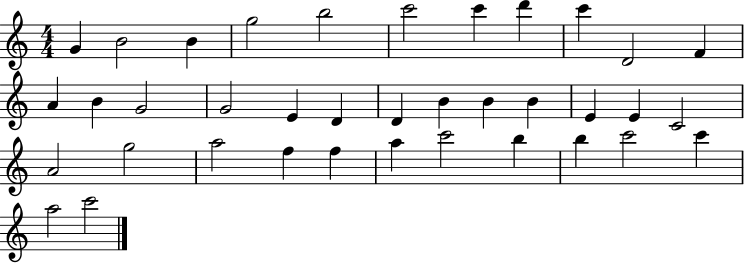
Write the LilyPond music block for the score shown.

{
  \clef treble
  \numericTimeSignature
  \time 4/4
  \key c \major
  g'4 b'2 b'4 | g''2 b''2 | c'''2 c'''4 d'''4 | c'''4 d'2 f'4 | \break a'4 b'4 g'2 | g'2 e'4 d'4 | d'4 b'4 b'4 b'4 | e'4 e'4 c'2 | \break a'2 g''2 | a''2 f''4 f''4 | a''4 c'''2 b''4 | b''4 c'''2 c'''4 | \break a''2 c'''2 | \bar "|."
}